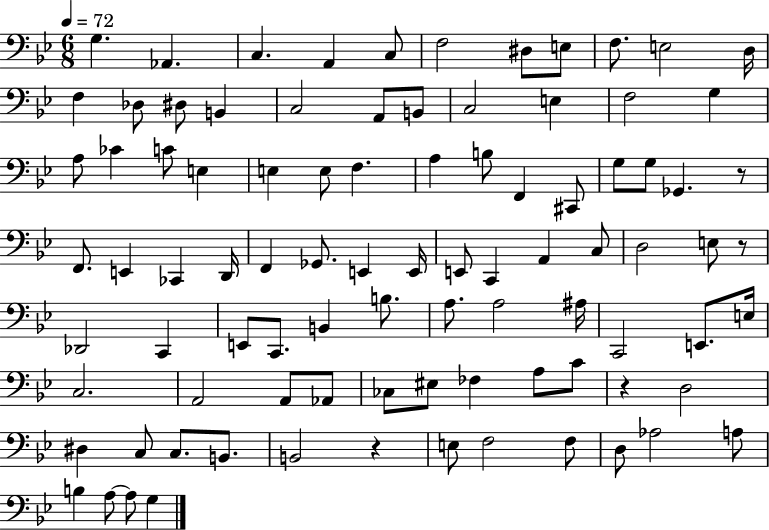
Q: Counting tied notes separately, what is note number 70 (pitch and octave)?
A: A3